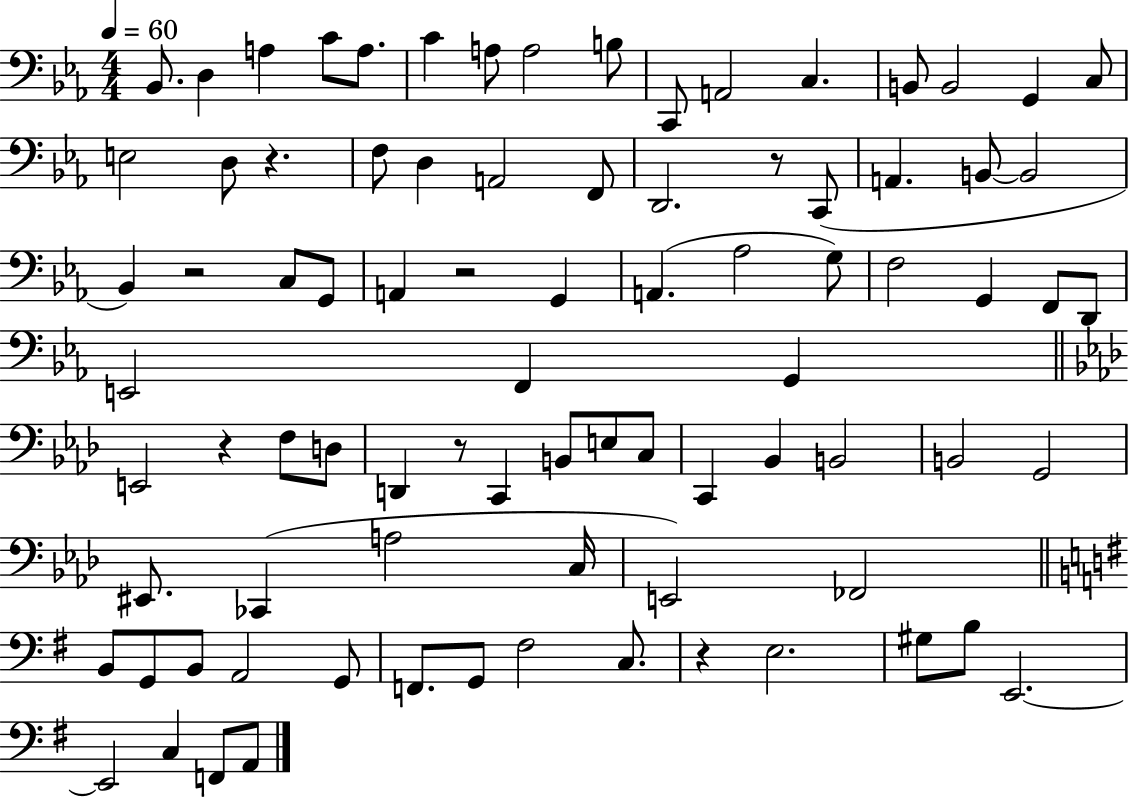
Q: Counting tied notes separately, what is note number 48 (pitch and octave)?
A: B2